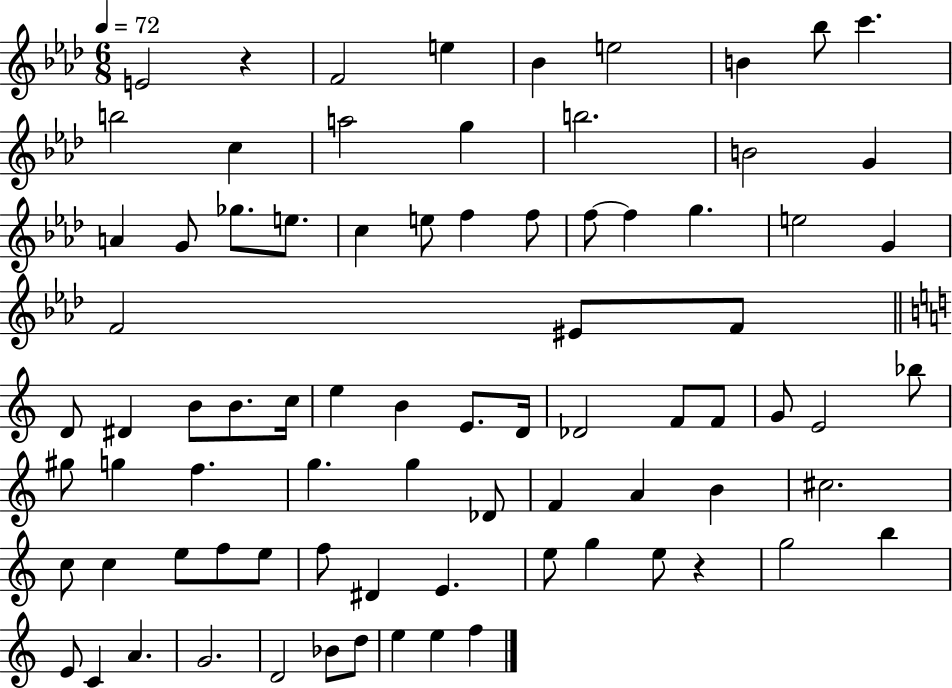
{
  \clef treble
  \numericTimeSignature
  \time 6/8
  \key aes \major
  \tempo 4 = 72
  e'2 r4 | f'2 e''4 | bes'4 e''2 | b'4 bes''8 c'''4. | \break b''2 c''4 | a''2 g''4 | b''2. | b'2 g'4 | \break a'4 g'8 ges''8. e''8. | c''4 e''8 f''4 f''8 | f''8~ f''4 g''4. | e''2 g'4 | \break f'2 eis'8 f'8 | \bar "||" \break \key c \major d'8 dis'4 b'8 b'8. c''16 | e''4 b'4 e'8. d'16 | des'2 f'8 f'8 | g'8 e'2 bes''8 | \break gis''8 g''4 f''4. | g''4. g''4 des'8 | f'4 a'4 b'4 | cis''2. | \break c''8 c''4 e''8 f''8 e''8 | f''8 dis'4 e'4. | e''8 g''4 e''8 r4 | g''2 b''4 | \break e'8 c'4 a'4. | g'2. | d'2 bes'8 d''8 | e''4 e''4 f''4 | \break \bar "|."
}